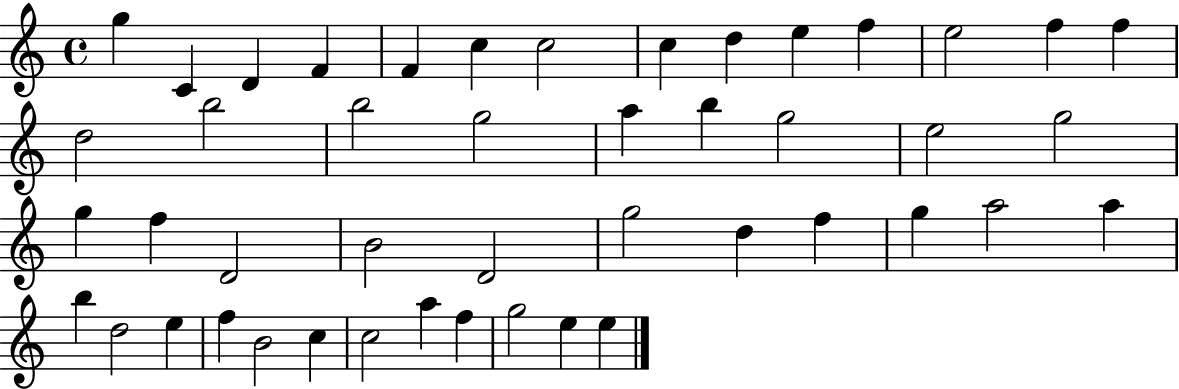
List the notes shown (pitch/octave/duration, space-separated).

G5/q C4/q D4/q F4/q F4/q C5/q C5/h C5/q D5/q E5/q F5/q E5/h F5/q F5/q D5/h B5/h B5/h G5/h A5/q B5/q G5/h E5/h G5/h G5/q F5/q D4/h B4/h D4/h G5/h D5/q F5/q G5/q A5/h A5/q B5/q D5/h E5/q F5/q B4/h C5/q C5/h A5/q F5/q G5/h E5/q E5/q